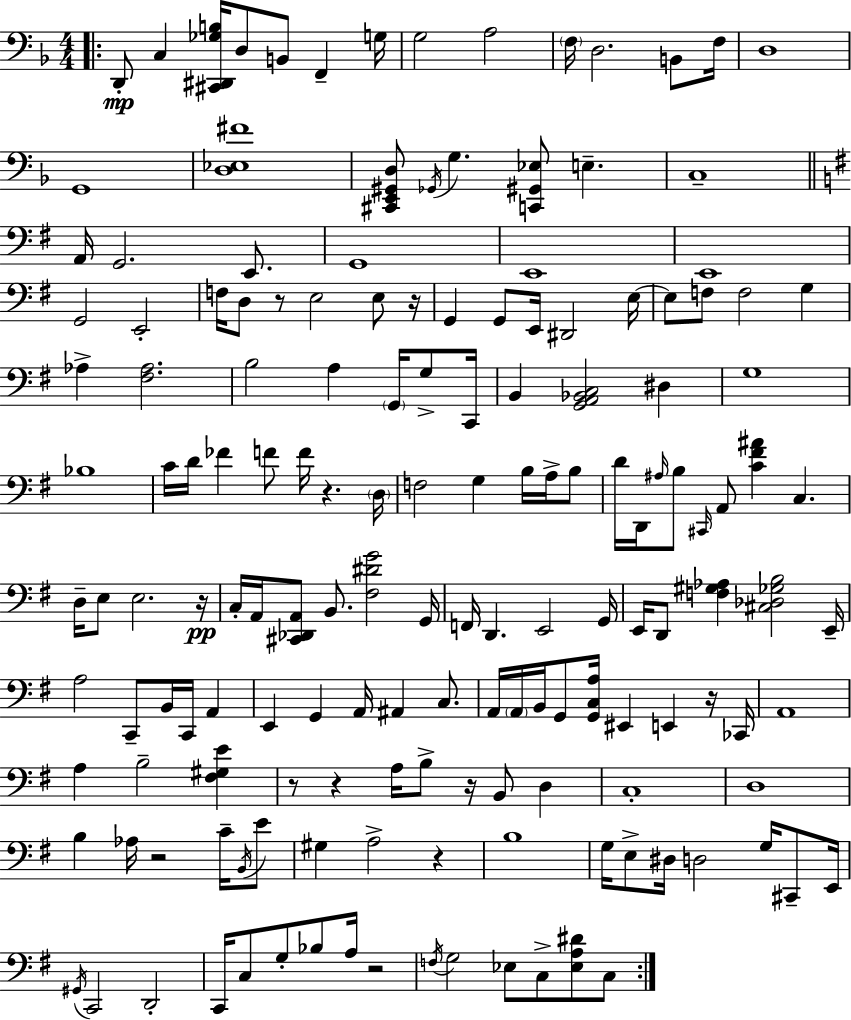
X:1
T:
M:4/4
L:1/8
K:Dm clef=bass
|: !mp!.D,, C,2 [^C,,^D,,_G,=B,]/2 =D, =B,, !tenuto!F,,2 =G,/2 | G,4 A,4 | F,/2 D,6 =B,, F,/2 | D,8 |
G,,8 | [D,_E,^F]8 | [^C,,E,,^G,,D,] {/_G,,/2} =G,3 [=C,,^G,,_E,] !tenuto!=E,3 | !tenuto!C,8 ||
K:G clef=bass
A,,/2 G,,6 E,,3/2 | G,,8 | E,,8 | E,,8 |
G,,4 .E,,4 | =F,/2 D, z E,4 E, z/2 | G,,2 G,, E,,/2 ^D,,4 E,/2- | E, =F, =F,4 G,2 |
!accent!_A,2 [F,_A,]6 | B,4 A,2 G,,/2 !accent!G, C,,/2 | B,,2 [G,,A,,_B,,C,]4 ^D,2 | G,8 |
_B,8 | C/2 D/2 _F2 =F =F/2 z3 D,/2 | =F,4 G,2 B,/2 !accent!A,/2 B, | D/2 D,,/2 {^A,/2} B, {^C,,/2} =A,, [=CF^A]2 =C,3 |
!tenuto!D,/2 E, E,6 !pp!z/2 | .C,/2 A,,/2 [^C,,_D,,A,,] B,,3/2 [F,^DG]4 G,,/2 | =F,,/2 D,,3 E,,4 G,,/2 | E,,/2 D,, [=F,^G,_A,]2 [^C,_D,_G,B,]4 !tenuto!E,,/2 |
A,4 !tenuto!C,, B,,/2 C,,/2 A,,2 | E,,2 G,,2 A,,/2 ^A,,2 C,3/2 | A,,/2 A,,/2 B,,/2 G,, [G,,C,A,]/2 ^E,,2 =E,,2 z/2 _C,,/2 | A,,8 |
A,2 !tenuto!B,4 [F,^G,E]2 | z z2 A,/2 !accent!B, z/2 B,, D,2 | .C,8 | D,8 |
B,2 _A,/2 z4 !tenuto!C/2 {/B,,/2} E | ^G,2 !accent!A,4 z2 | B,8 | G,/2 !accent!E, ^D,/2 =D,4 G,/2 !tenuto!^C,, E,,/2 |
{/^G,,/2} C,,4 .D,,4 | C,,/2 C, .G, _B, A,/2 z4 | {/=F,/2} G,4 _E, !accent!C, [_E,A,^D] C, :|